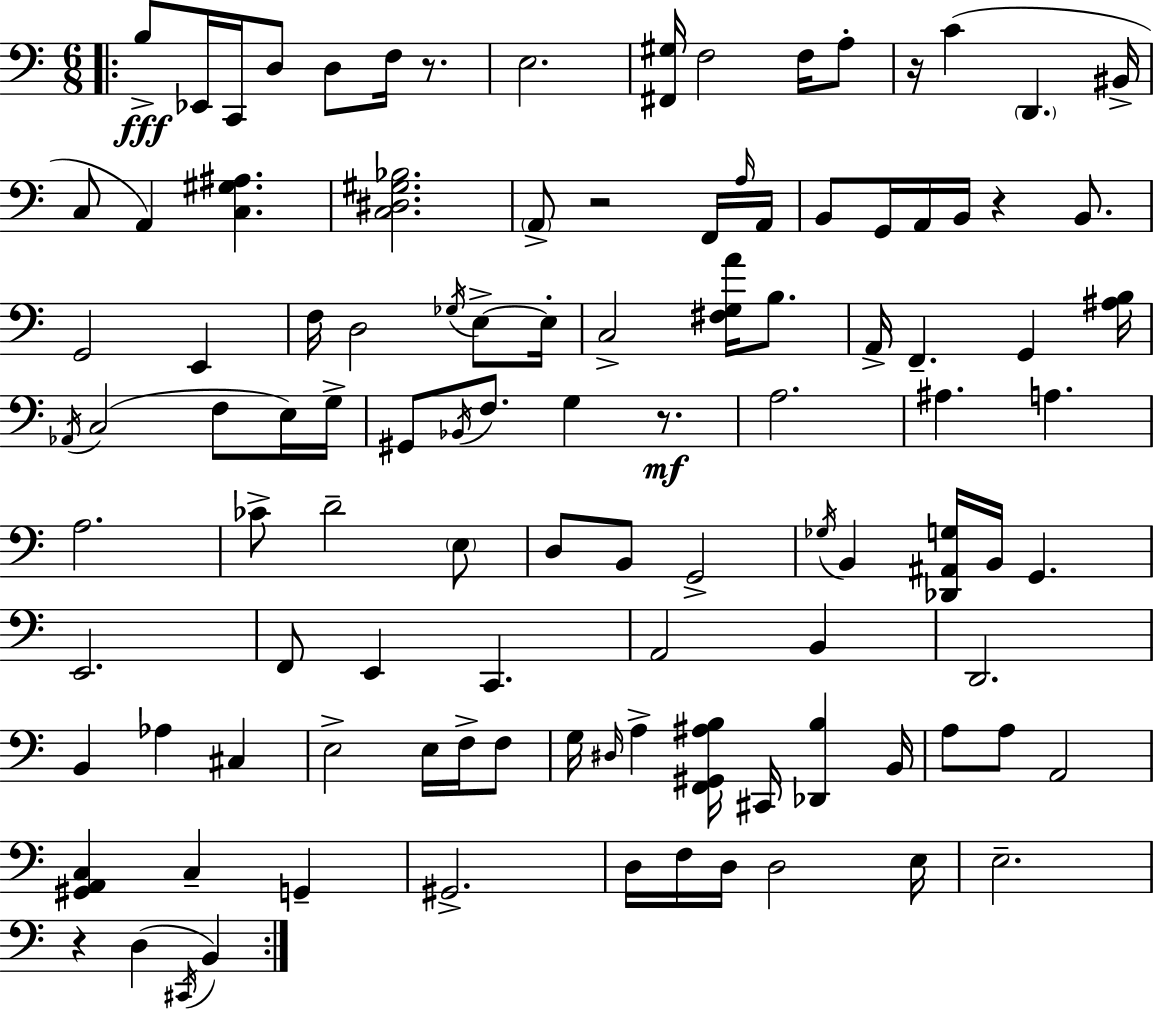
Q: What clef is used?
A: bass